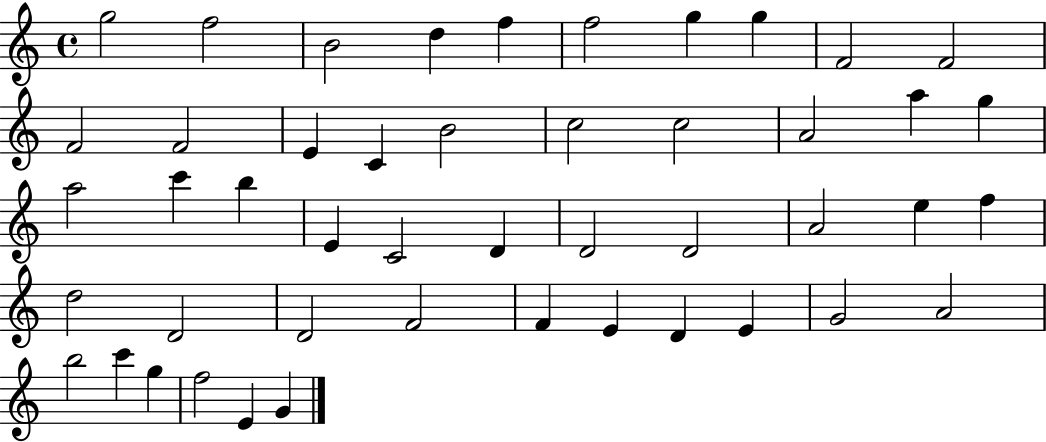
{
  \clef treble
  \time 4/4
  \defaultTimeSignature
  \key c \major
  g''2 f''2 | b'2 d''4 f''4 | f''2 g''4 g''4 | f'2 f'2 | \break f'2 f'2 | e'4 c'4 b'2 | c''2 c''2 | a'2 a''4 g''4 | \break a''2 c'''4 b''4 | e'4 c'2 d'4 | d'2 d'2 | a'2 e''4 f''4 | \break d''2 d'2 | d'2 f'2 | f'4 e'4 d'4 e'4 | g'2 a'2 | \break b''2 c'''4 g''4 | f''2 e'4 g'4 | \bar "|."
}